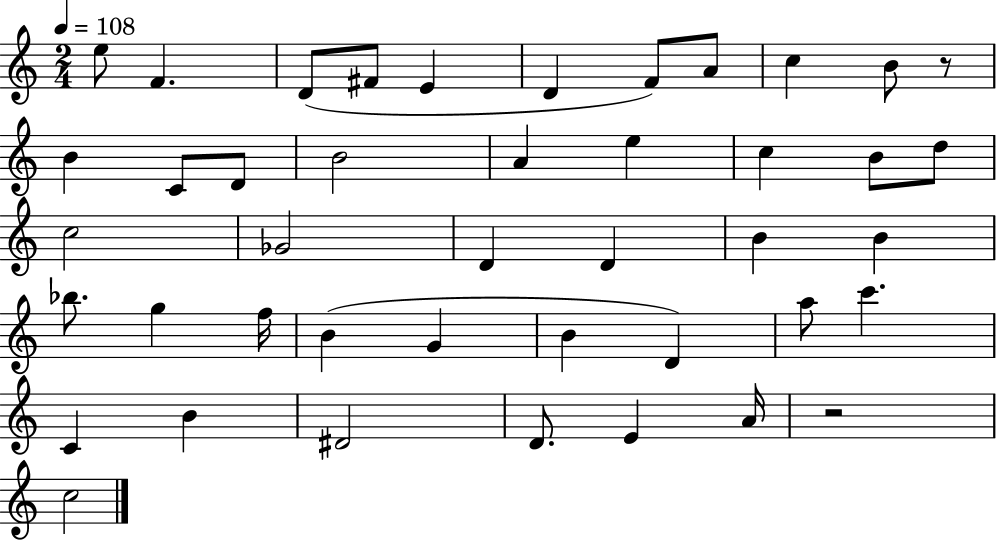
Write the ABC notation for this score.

X:1
T:
M:2/4
L:1/8
Q:1/4=108
K:C
e F3 | (D ^F E2 | D2 F) A | c2 B z |
B2 C D | B4 | A2 e2 | c2 B d |
c4 | _G4 | D2 D2 | B2 B2 |
_b3/2 g2 f/2 | (B2 G2 | B2 D2) | a c'3 |
C2 B2 | ^D4 | D3/2 E2 A/2 | z4 |
c4 |]